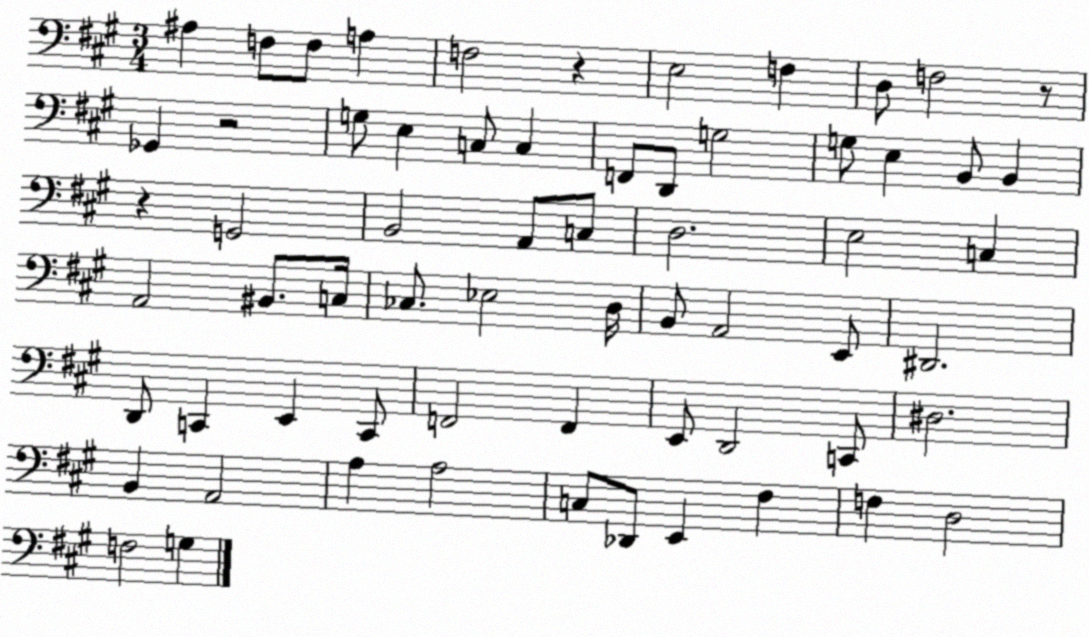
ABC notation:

X:1
T:
M:3/4
L:1/8
K:A clef=bass
^A,2 =F, =F, =A,2 | =F,4 z2 | E,4 =F,2 | D, =F,4 z |
_G,,2 z4 | =G, E,2 =C, =C,2 | =F,, D,, =G,4 | =G, E,2 B,, B,,2 |
z2 =G,,4 | B,,4 A,, =C, | D,6 | E,4 =C,2 |
A,,4 ^B,,3/2 =C,/2 | _C,3/2 _E,4 D,/2 | B,, A,,4 E,, | ^D,,6 |
D,, =C,,2 E,,2 =C,, | =F,,4 =F,,2 | E,, D,,4 =C,, | ^D,6 |
B,,2 A,,4 | A,2 A,4 | =C, _D,, E,,2 F,2 | =F,2 D,4 |
=F,4 =G,2 |]